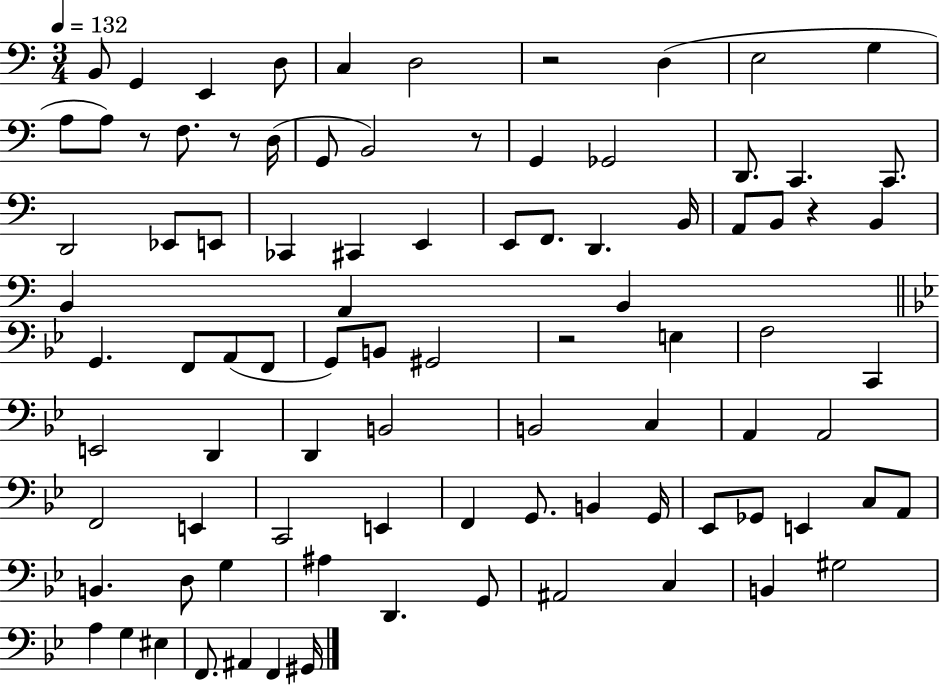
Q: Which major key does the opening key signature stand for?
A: C major